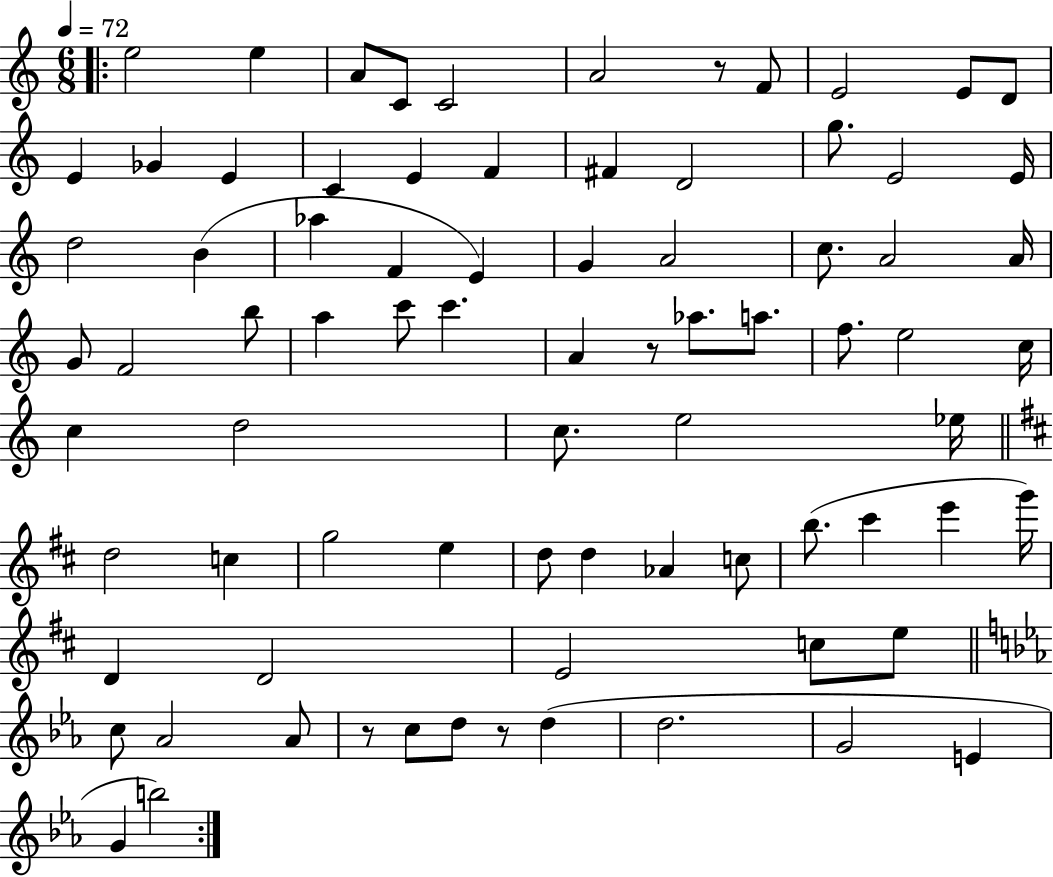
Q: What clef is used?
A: treble